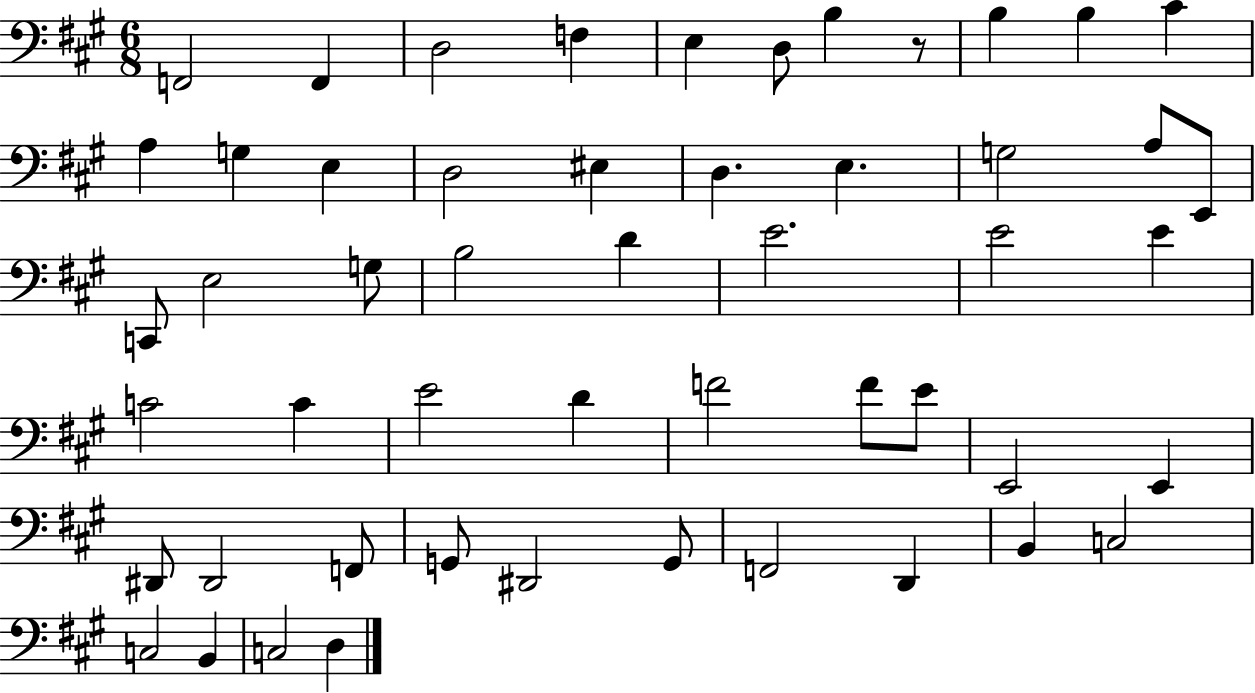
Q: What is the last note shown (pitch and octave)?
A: D3